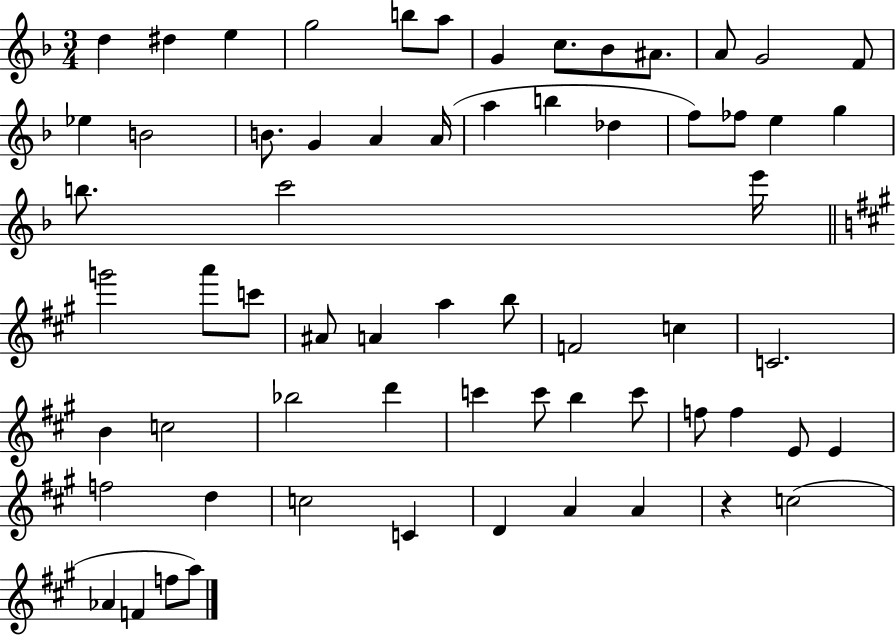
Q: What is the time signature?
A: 3/4